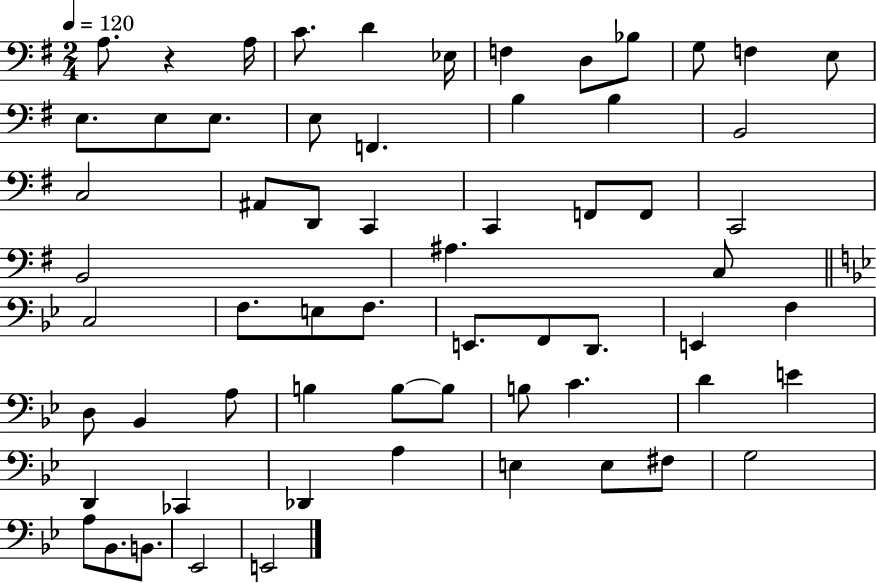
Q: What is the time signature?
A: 2/4